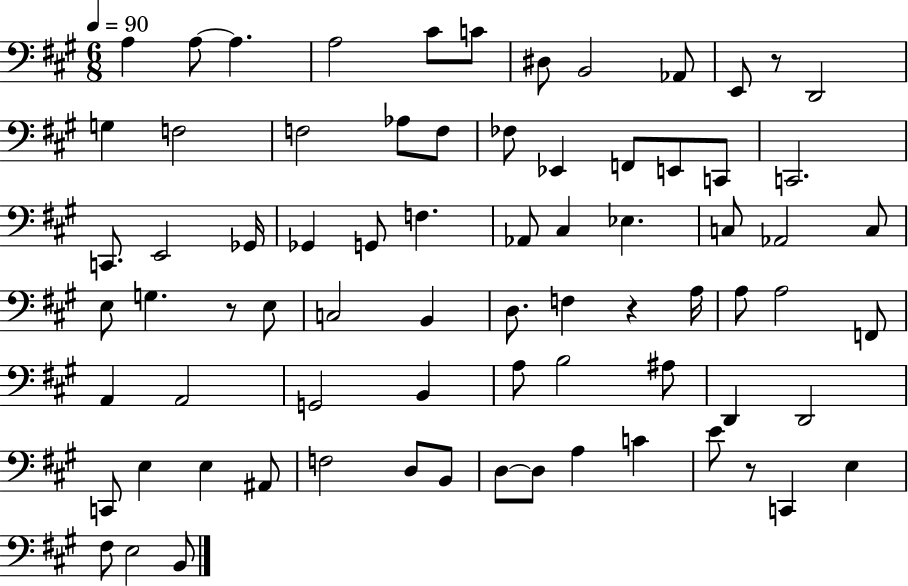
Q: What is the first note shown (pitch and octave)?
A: A3